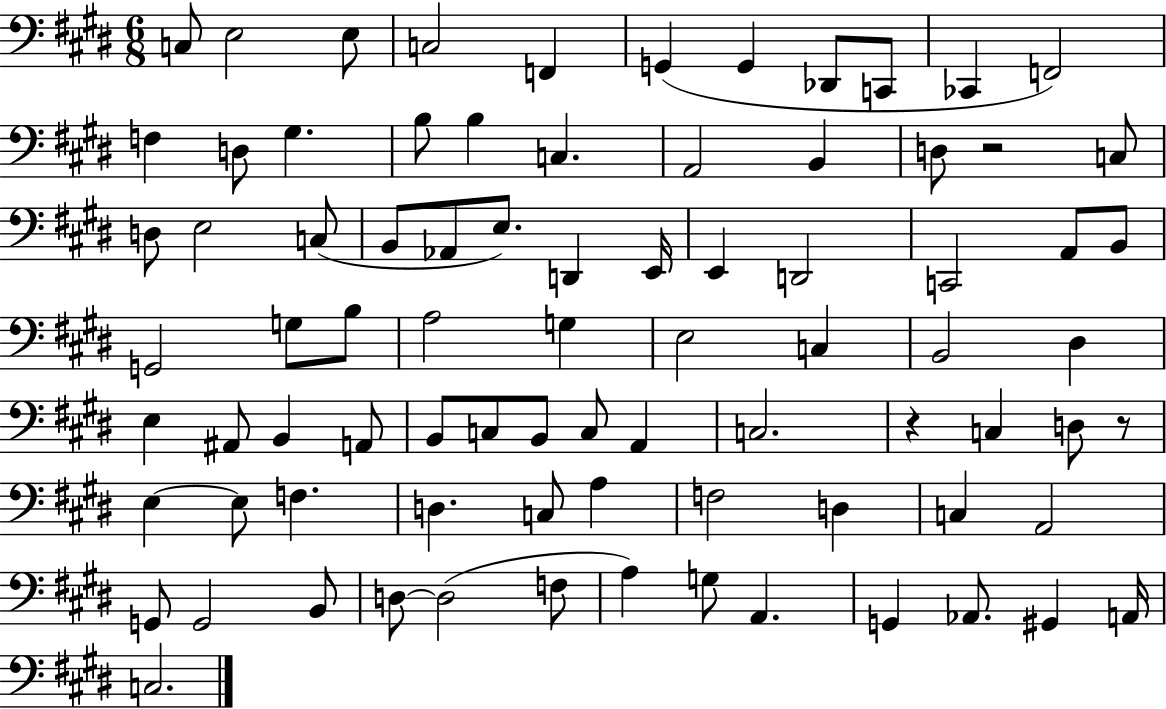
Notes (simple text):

C3/e E3/h E3/e C3/h F2/q G2/q G2/q Db2/e C2/e Cb2/q F2/h F3/q D3/e G#3/q. B3/e B3/q C3/q. A2/h B2/q D3/e R/h C3/e D3/e E3/h C3/e B2/e Ab2/e E3/e. D2/q E2/s E2/q D2/h C2/h A2/e B2/e G2/h G3/e B3/e A3/h G3/q E3/h C3/q B2/h D#3/q E3/q A#2/e B2/q A2/e B2/e C3/e B2/e C3/e A2/q C3/h. R/q C3/q D3/e R/e E3/q E3/e F3/q. D3/q. C3/e A3/q F3/h D3/q C3/q A2/h G2/e G2/h B2/e D3/e D3/h F3/e A3/q G3/e A2/q. G2/q Ab2/e. G#2/q A2/s C3/h.